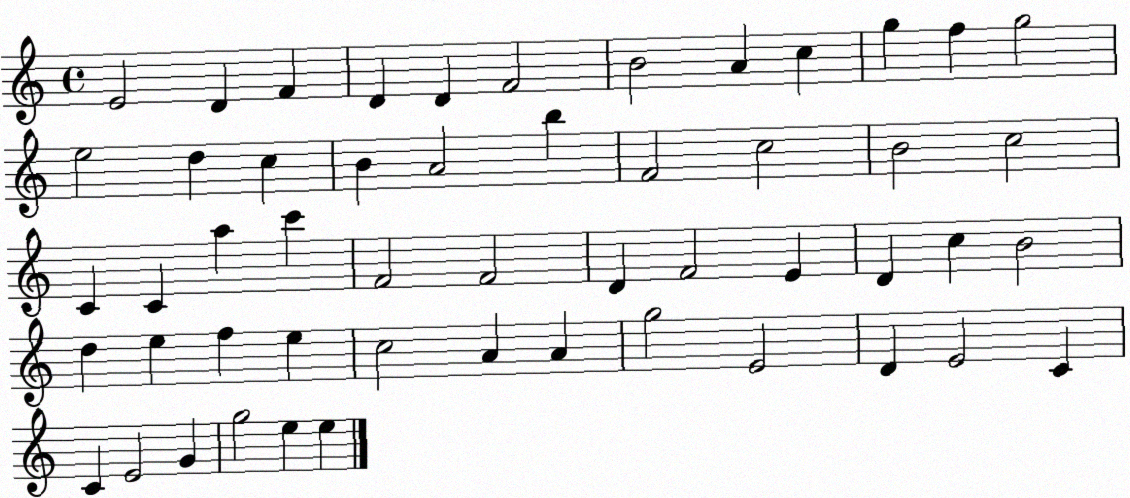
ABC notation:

X:1
T:
M:C
L:1/8
K:C
E4 D2 F2 | D2 D2 F4 | B4 A2 c2 | g2 f2 g4 |
e4 d2 c2 | B2 A4 b2 | F4 c4 | B4 c4 |
C2 C2 a2 c'2 | F4 F4 | D2 F4 E2 | D2 c2 B4 |
d2 e2 f2 e2 | c4 A2 A2 | g4 E4 | D2 E4 C2 |
C2 E4 G2 | g4 e2 e2 |]